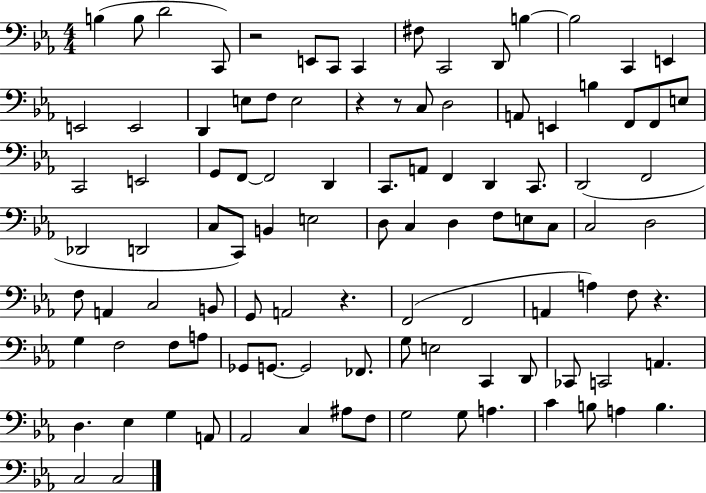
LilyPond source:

{
  \clef bass
  \numericTimeSignature
  \time 4/4
  \key ees \major
  b4( b8 d'2 c,8) | r2 e,8 c,8 c,4 | fis8 c,2 d,8 b4~ | b2 c,4 e,4 | \break e,2 e,2 | d,4 e8 f8 e2 | r4 r8 c8 d2 | a,8 e,4 b4 f,8 f,8 e8 | \break c,2 e,2 | g,8 f,8~ f,2 d,4 | c,8. a,8 f,4 d,4 c,8. | d,2( f,2 | \break des,2 d,2 | c8 c,8) b,4 e2 | d8 c4 d4 f8 e8 c8 | c2 d2 | \break f8 a,4 c2 b,8 | g,8 a,2 r4. | f,2( f,2 | a,4 a4) f8 r4. | \break g4 f2 f8 a8 | ges,8 g,8.~ g,2 fes,8. | g8 e2 c,4 d,8 | ces,8 c,2 a,4. | \break d4. ees4 g4 a,8 | aes,2 c4 ais8 f8 | g2 g8 a4. | c'4 b8 a4 b4. | \break c2 c2 | \bar "|."
}